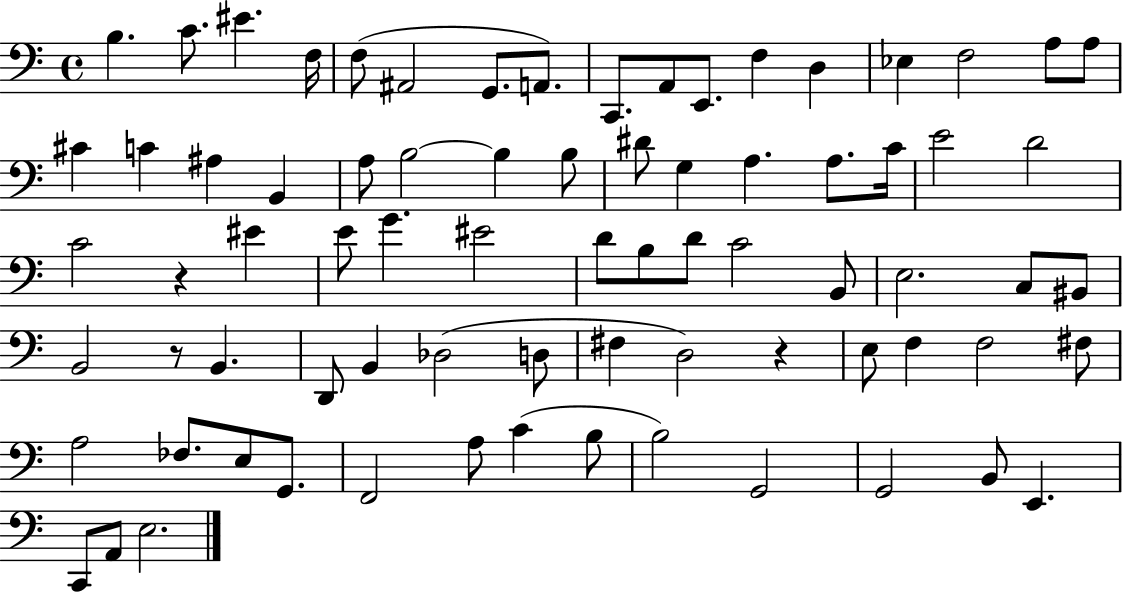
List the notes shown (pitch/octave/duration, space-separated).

B3/q. C4/e. E#4/q. F3/s F3/e A#2/h G2/e. A2/e. C2/e. A2/e E2/e. F3/q D3/q Eb3/q F3/h A3/e A3/e C#4/q C4/q A#3/q B2/q A3/e B3/h B3/q B3/e D#4/e G3/q A3/q. A3/e. C4/s E4/h D4/h C4/h R/q E#4/q E4/e G4/q. E#4/h D4/e B3/e D4/e C4/h B2/e E3/h. C3/e B#2/e B2/h R/e B2/q. D2/e B2/q Db3/h D3/e F#3/q D3/h R/q E3/e F3/q F3/h F#3/e A3/h Fb3/e. E3/e G2/e. F2/h A3/e C4/q B3/e B3/h G2/h G2/h B2/e E2/q. C2/e A2/e E3/h.